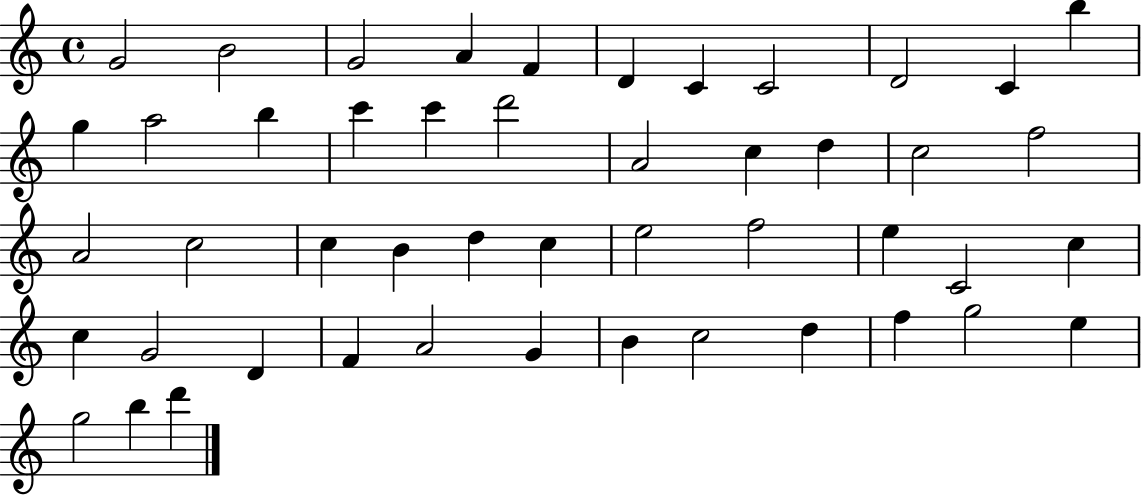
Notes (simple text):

G4/h B4/h G4/h A4/q F4/q D4/q C4/q C4/h D4/h C4/q B5/q G5/q A5/h B5/q C6/q C6/q D6/h A4/h C5/q D5/q C5/h F5/h A4/h C5/h C5/q B4/q D5/q C5/q E5/h F5/h E5/q C4/h C5/q C5/q G4/h D4/q F4/q A4/h G4/q B4/q C5/h D5/q F5/q G5/h E5/q G5/h B5/q D6/q